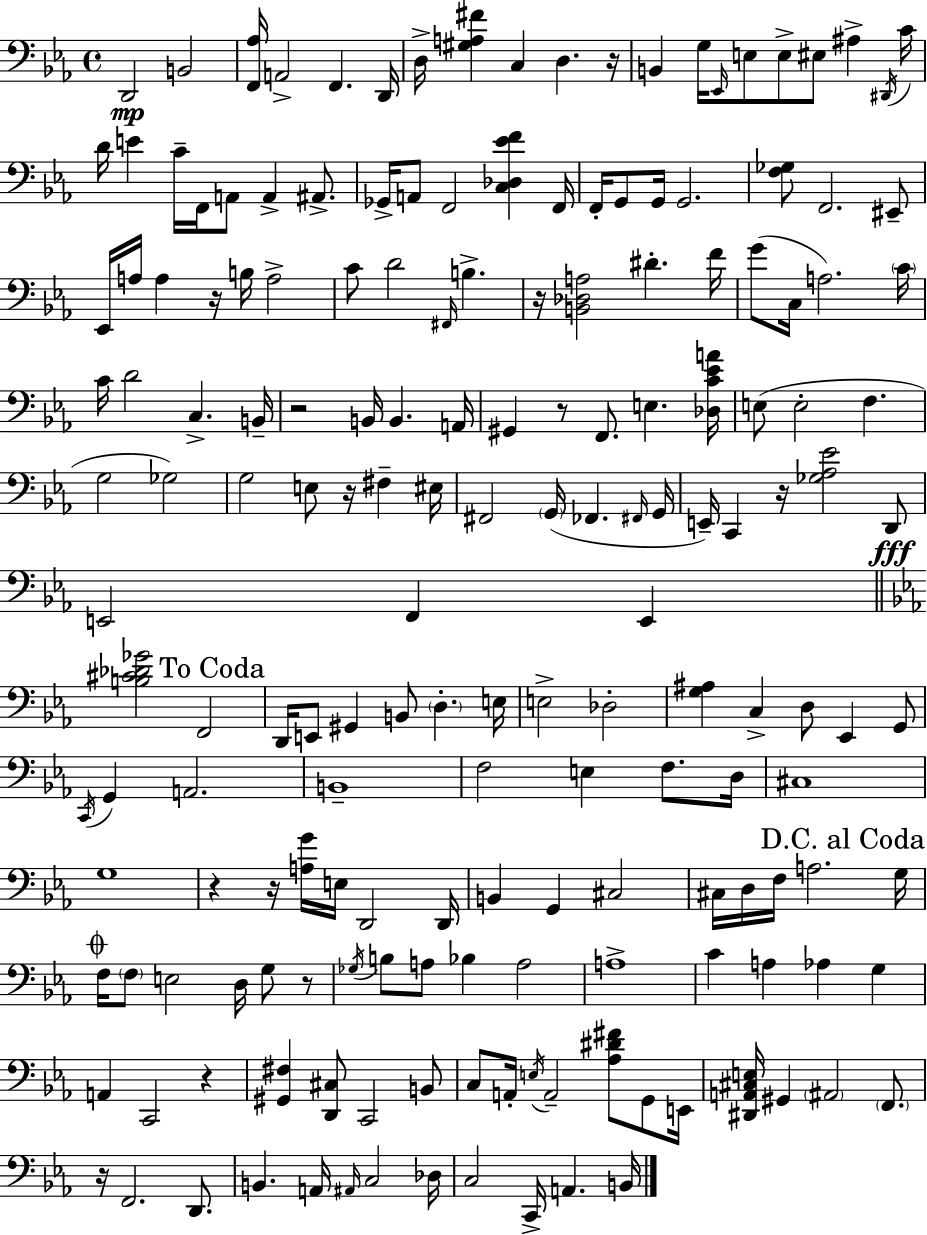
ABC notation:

X:1
T:
M:C
L:1/8
K:Cm clef=bass
!mp!D,,4 =B,,4 | [F,,A,]/2 !accent!=A,,4 F,,3 D,,/2 | !accent!D,/2 [^G,=A,^F]2 C,2 D,3 z/2 | =B,,2 G,/2 {E,,/2} =E, !accent!=E, ^E, !accent!^A,2 {/^D,,/2} C/2 |
D/2 =E2 !tenuto!C/2 F,,/2 =A,, !accent!=A,,2 !accent!^A,,3/2 | !accent!_G,,/2 =A,, F,,4 [C,_D,EF]2 F,,/2 | .F,,/2 G,, G,,/2 G,,6 | [F,_G,] F,,6 !tenuto!^E,, |
E,,/2 =A,/2 =A,2 z/2 =B,/2 !accent!=A,4 | C D4 {^F,,/2} !accent!=B,3 | z/2 [=B,,_D,=A,]4 .^D3 F/2 | (G C,/2 =A,6) C/2 |
C/2 D4 !accent!C,3 !tenuto!=B,,/2 | z4 =B,,/2 =B,,3 =A,,/2 | ^G,,2 z F,,3/2 =E,3 [_D,C_E=A]/2 | (=E, .=E,4 F,3 |
G,4 _G,4) | G,4 =E, z/2 !tenuto!^F,2 ^E,/2 | ^F,,4 (G,,/2 _F,,3 {^F,,/2} G,,/2 | !tenuto!=E,,/2) C,,2 z/2 [_G,A,_E]4 !fff!D,, |
=E,,4 F,,2 =E,,2 ||
K:Cm clef=bass
[=B,^C_D_G]4 F,,4 "^To Coda"| D,,/2 =E,, ^G,,2 =B,, .D,3 =E,/2 | !accent!=E,4 ._D,4 | [G,^A,]2 !accent!C,2 D, E,,2 G,, |
{/C,,/2} G,,2 =A,,6 | !tenuto!=B,,8 | F,4 =E,2 F,3/2 D,/2 | ^C,8 |
G,8 | z2 z/2 [=A,G]/2 =E,/2 D,,4 D,,/2 | =B,,2 G,,2 ^C,4 | ^C,/2 D,/2 F,/2 =A,6 G,/2 "^D.C. al Coda"|
!coda!F,/2 F, =E,4 D,/2 G, z | {/_G,/2} =B, =A, _B,2 =A,4 | !accent!=A,8 | C2 =A,2 _A,2 G,2 |
=A,,2 C,,4 z2 | [^G,,^F,]2 [D,,^C,] =C,,4 =B,, | C, .=A,,/2 {/=E,/2} !tenuto!=A,,4 [_A,^D^F] G,, =E,,/2 | [^D,,=A,,^C,=E,]/2 ^G,,2 ^A,,4 F,,3/2 |
z/2 F,,6 D,,3/2 | =B,,3 =A,,/2 {^A,,/2} C,4 _D,/2 | C,4 !accent!C,,/2 =A,,3 =B,,/2 |]